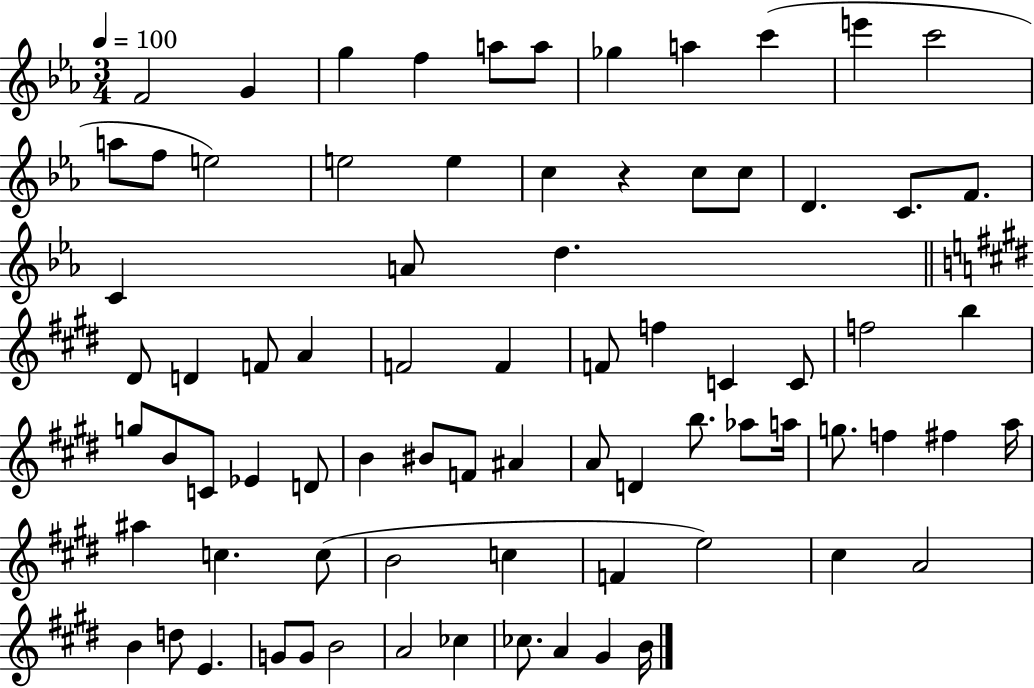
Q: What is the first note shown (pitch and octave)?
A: F4